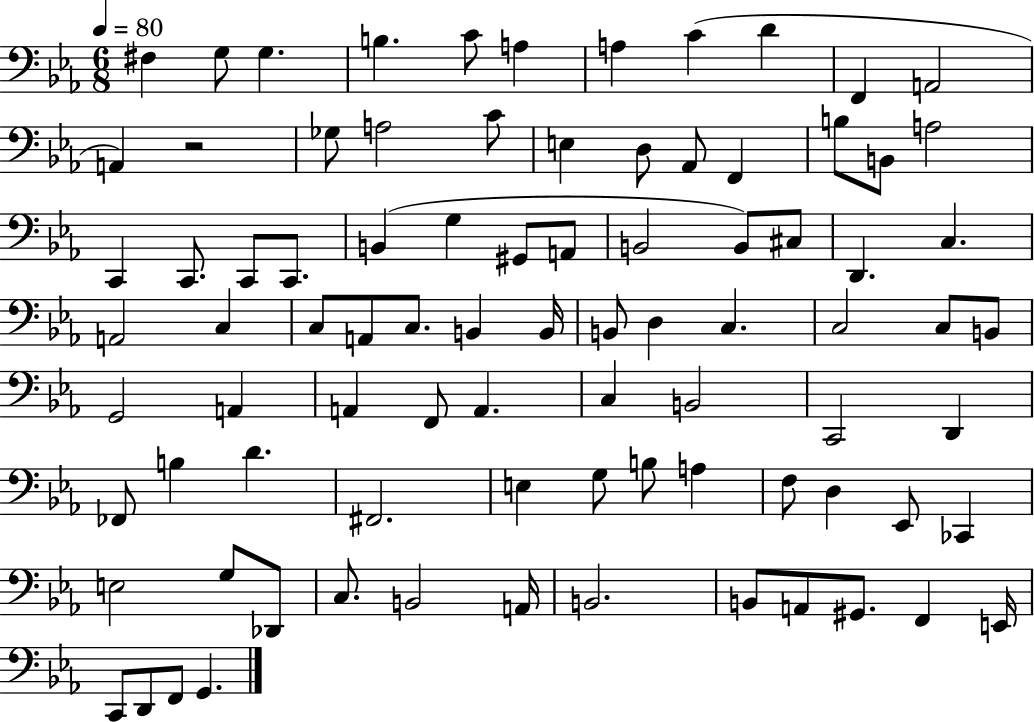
F#3/q G3/e G3/q. B3/q. C4/e A3/q A3/q C4/q D4/q F2/q A2/h A2/q R/h Gb3/e A3/h C4/e E3/q D3/e Ab2/e F2/q B3/e B2/e A3/h C2/q C2/e. C2/e C2/e. B2/q G3/q G#2/e A2/e B2/h B2/e C#3/e D2/q. C3/q. A2/h C3/q C3/e A2/e C3/e. B2/q B2/s B2/e D3/q C3/q. C3/h C3/e B2/e G2/h A2/q A2/q F2/e A2/q. C3/q B2/h C2/h D2/q Fb2/e B3/q D4/q. F#2/h. E3/q G3/e B3/e A3/q F3/e D3/q Eb2/e Cb2/q E3/h G3/e Db2/e C3/e. B2/h A2/s B2/h. B2/e A2/e G#2/e. F2/q E2/s C2/e D2/e F2/e G2/q.